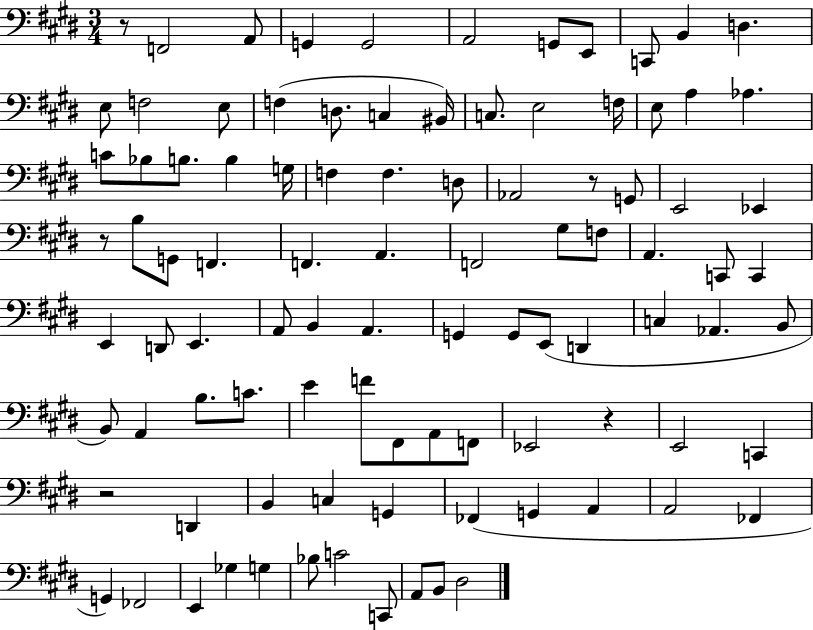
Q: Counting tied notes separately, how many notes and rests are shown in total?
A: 96